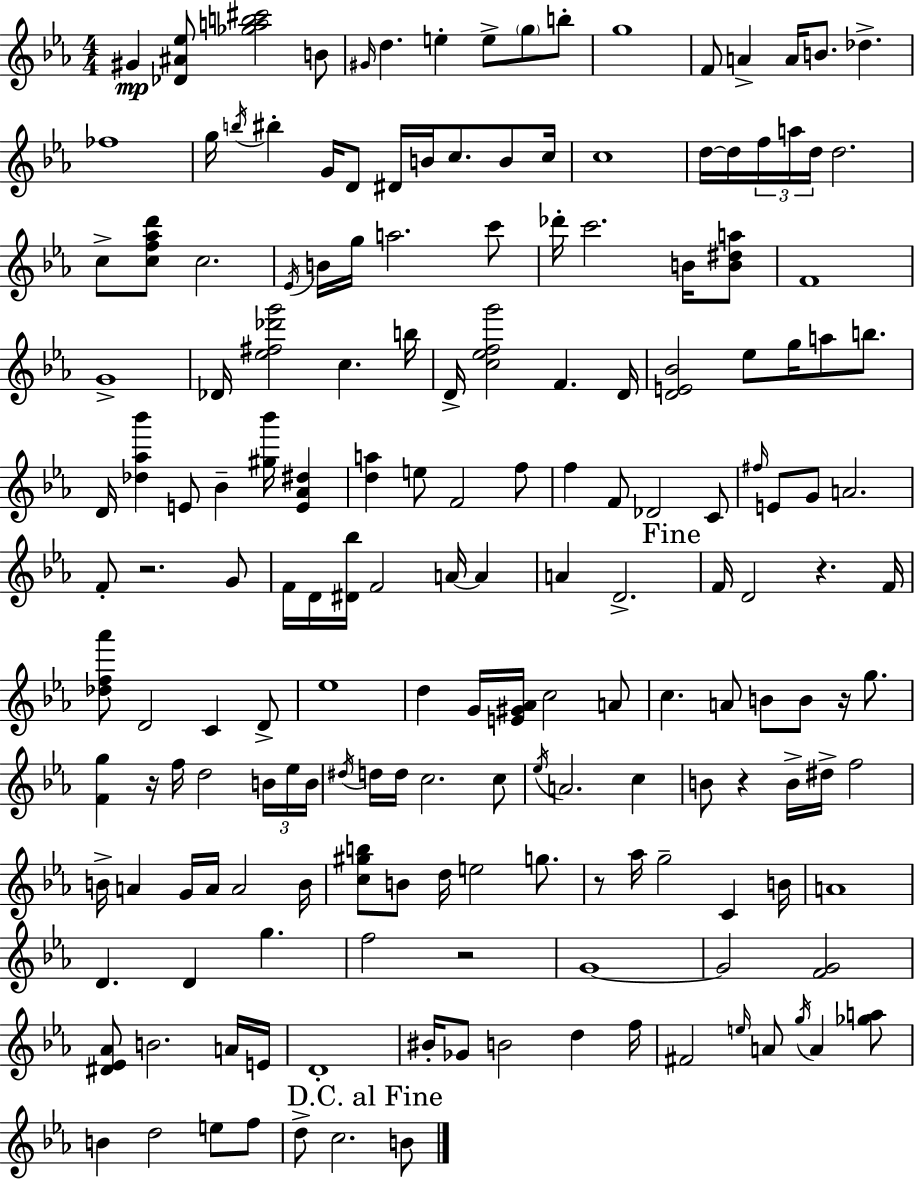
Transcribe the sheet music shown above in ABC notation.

X:1
T:
M:4/4
L:1/8
K:Eb
!mp!^G2 [_D^Ae] [_g=a=b^c']4 =B | {^G/2} d3 .=e2 !accent!=e =g .=b | g8 | F !accent!=A2 =A/2 =B3/2 !accent!_d3 |
_f8 | g/2 {/=b/2} .^b2 G/2 D ^D/2 =B/2 c3/2 =B c/2 | c8 | d/2- d/2 (3f/2 =a/2 d/2 d6 |
!accent!c [cfad'] c6 | {/E/2} =B/2 g/2 =a6 c' | ._d'/2 c'6 =B/2 [=B^d=a] | F8 |
!accent!G8 | _D/2 [e^f_d'g']4 c3 =b/2 | !accent!D/2 [cefg']4 F3 D/2 | [D=EB]4 _e g/2 =a =b3/2 |
D/2 [_dab']2 =E !tenuto!B2 [^gb']/2 [=EA^d]2 | [d=a]2 =e F4 f | f2 F _D4 C | {^f/2} =E G =A6 |
.F z6 G | F/2 D/2 [^Db]/2 F4 =A/2- =A2 | =A2 !accent!D6 "^Fine"| F/2 D4 z3 F/2 |
[_dfa'] =D4 C2 !accent!=D | e8 | d2 G/2 [=E^GA]/2 c4 =A | c3 =A =B =B z/2 g3/2 |
[Fg]2 z/2 f/2 d4 (3=B/2 e/2 =B/2 | {/^d/2} =d/2 =d/2 c6 c | {/e/2} =A6 c2 | =B z2 !accent!=B/2 !accent!^d/2 f4 |
!accent!=B/2 =A2 G/2 =A/2 =A4 =B/2 | [c^g=b] =B d/2 =e4 =g3/2 | z a/2 !tenuto!g4 C2 =B/2 | =A8 |
D3 D2 g3 | f4 z4 | G8- | G4 [FG]4 |
[^DEA] =B6 =A/2 =E/2 | .D8 | .^B/2 _G =B4 d2 f/2 | ^F4 {=e/2} =A {/g/2} =A2 [_g=a] |
=B2 d4 =e f | !accent!d c6 =B "^D.C. al Fine"|]